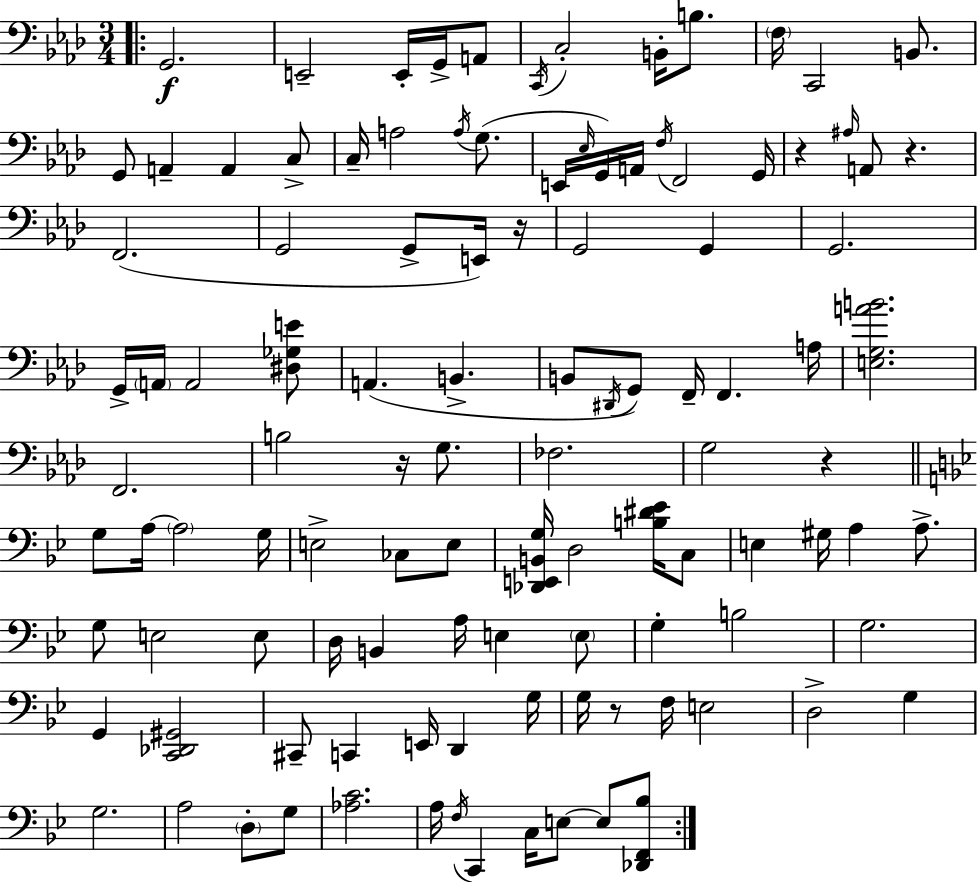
G2/h. E2/h E2/s G2/s A2/e {C2/s} C3/h B2/s B3/e. F3/s C2/h B2/e. G2/e A2/q A2/q C3/e C3/s A3/h {A3/s} G3/e. E2/s {Eb3/s} G2/s A2/s {F3/s} F2/h G2/s R/q {A#3/s} A2/e R/q. F2/h. G2/h G2/e E2/s R/s G2/h G2/q G2/h. G2/s A2/s A2/h [D#3,Gb3,E4]/e A2/q. B2/q. B2/e {D#2/s} G2/e F2/s F2/q. A3/s [E3,G3,A4,B4]/h. F2/h. B3/h R/s G3/e. Fb3/h. G3/h R/q G3/e A3/s A3/h G3/s E3/h Cb3/e E3/e [Db2,E2,B2,G3]/s D3/h [B3,D#4,Eb4]/s C3/e E3/q G#3/s A3/q A3/e. G3/e E3/h E3/e D3/s B2/q A3/s E3/q E3/e G3/q B3/h G3/h. G2/q [C2,Db2,G#2]/h C#2/e C2/q E2/s D2/q G3/s G3/s R/e F3/s E3/h D3/h G3/q G3/h. A3/h D3/e G3/e [Ab3,C4]/h. A3/s {F3/s} C2/q C3/s E3/e E3/e [Db2,F2,Bb3]/e